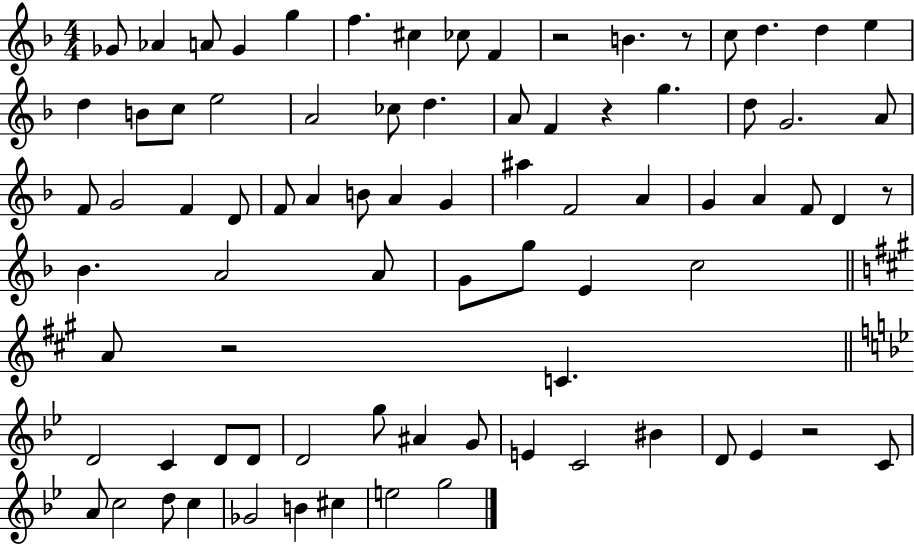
Gb4/e Ab4/q A4/e Gb4/q G5/q F5/q. C#5/q Cb5/e F4/q R/h B4/q. R/e C5/e D5/q. D5/q E5/q D5/q B4/e C5/e E5/h A4/h Cb5/e D5/q. A4/e F4/q R/q G5/q. D5/e G4/h. A4/e F4/e G4/h F4/q D4/e F4/e A4/q B4/e A4/q G4/q A#5/q F4/h A4/q G4/q A4/q F4/e D4/q R/e Bb4/q. A4/h A4/e G4/e G5/e E4/q C5/h A4/e R/h C4/q. D4/h C4/q D4/e D4/e D4/h G5/e A#4/q G4/e E4/q C4/h B#4/q D4/e Eb4/q R/h C4/e A4/e C5/h D5/e C5/q Gb4/h B4/q C#5/q E5/h G5/h